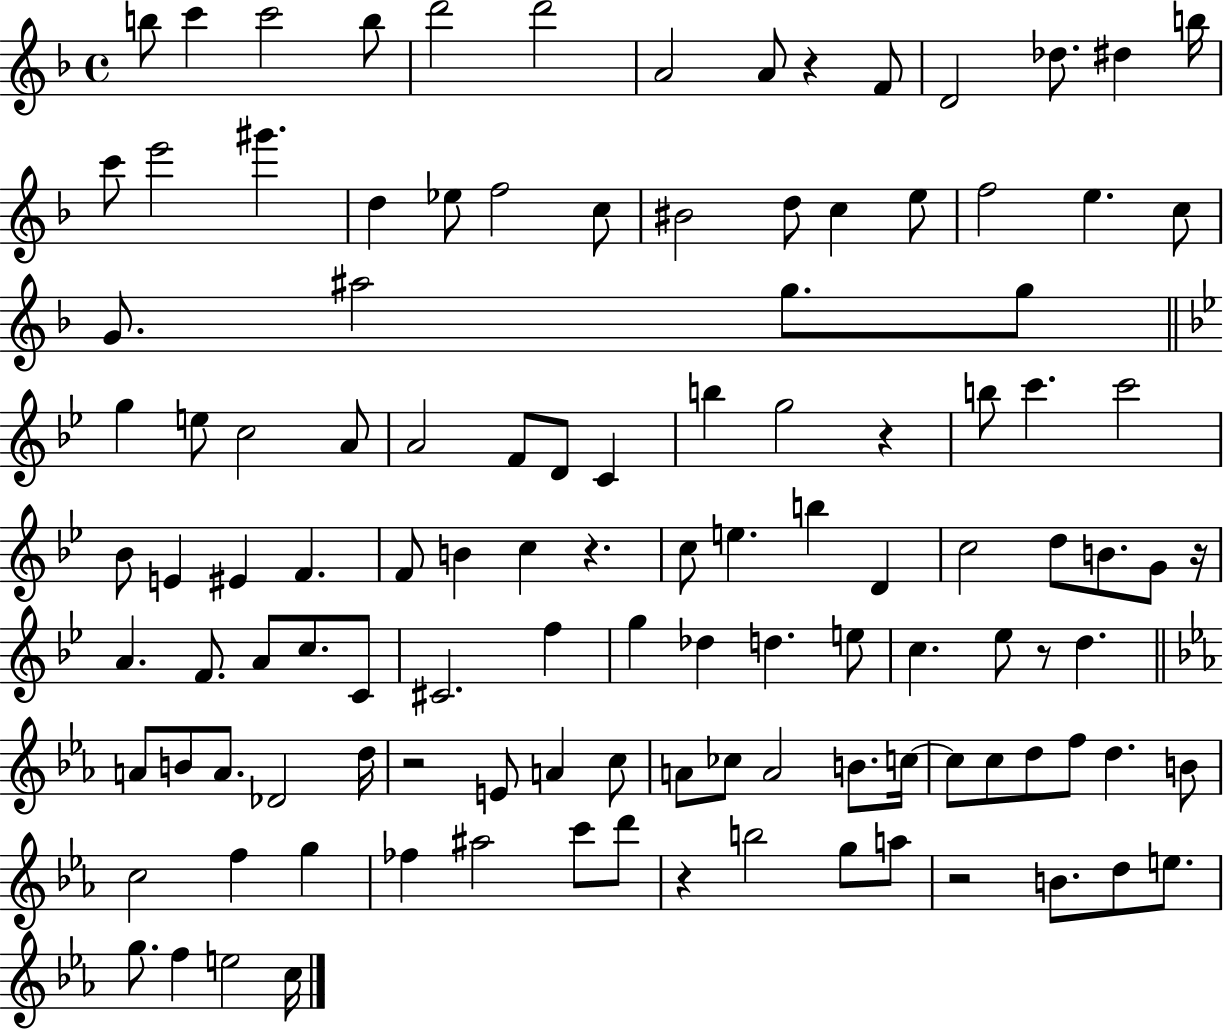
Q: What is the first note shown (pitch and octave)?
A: B5